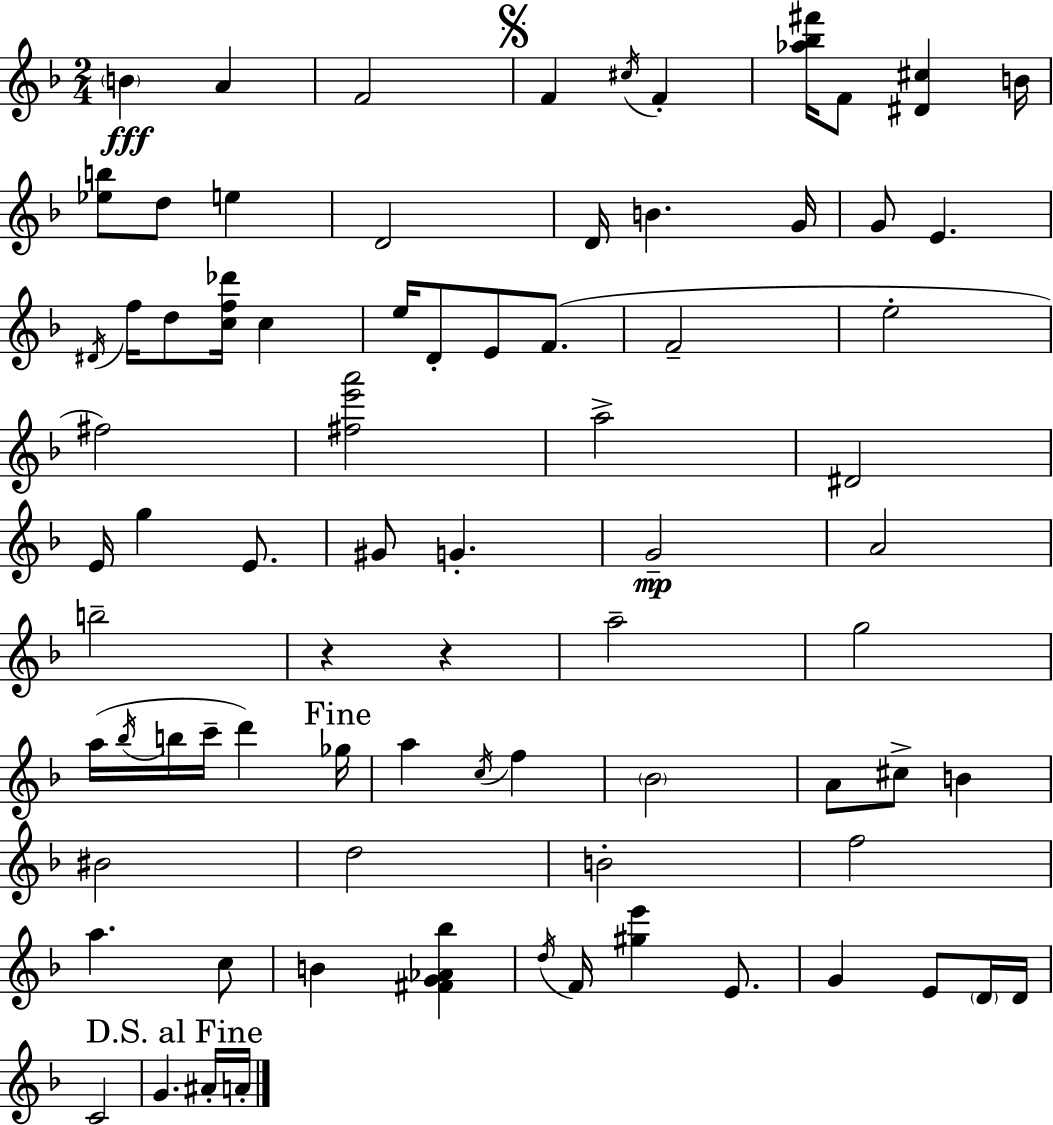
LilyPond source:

{
  \clef treble
  \numericTimeSignature
  \time 2/4
  \key f \major
  \parenthesize b'4\fff a'4 | f'2 | \mark \markup { \musicglyph "scripts.segno" } f'4 \acciaccatura { cis''16 } f'4-. | <aes'' bes'' fis'''>16 f'8 <dis' cis''>4 b'16 | \break <ees'' b''>8 d''8 e''4 | d'2 | d'16 b'4. g'16 | g'8 e'4. | \break \acciaccatura { dis'16 } f''16 d''8 <c'' f'' des'''>16 c''4 | e''16 d'8-. e'8 f'8.( | f'2-- | e''2-. | \break fis''2) | <fis'' e''' a'''>2 | a''2-> | dis'2 | \break e'16 g''4 e'8. | gis'8 g'4.-. | g'2--\mp | a'2 | \break b''2-- | r4 r4 | a''2-- | g''2 | \break a''16( \acciaccatura { bes''16 } b''16 c'''16-- d'''4) ges''16 | \once \override Score.RehearsalMark.break-visibility = #begin-of-line-invisible \once \override Score.RehearsalMark.self-alignment-X = #RIGHT \mark "Fine" a''4 \acciaccatura { c''16 } f''4 | \parenthesize bes'2 | a'8 cis''8-> b'4 | \break bis'2 | d''2 | b'2-. | f''2 | \break a''4. c''8 | b'4 <fis' g' aes' bes''>4 | \acciaccatura { d''16 } f'16 <gis'' e'''>4 e'8. | g'4 e'8 \parenthesize d'16 d'16 | \break c'2 | g'4. ais'16-. a'16-. | \once \override Score.RehearsalMark.break-visibility = #begin-of-line-invisible \once \override Score.RehearsalMark.self-alignment-X = #RIGHT \mark "D.S. al Fine" \bar "|."
}